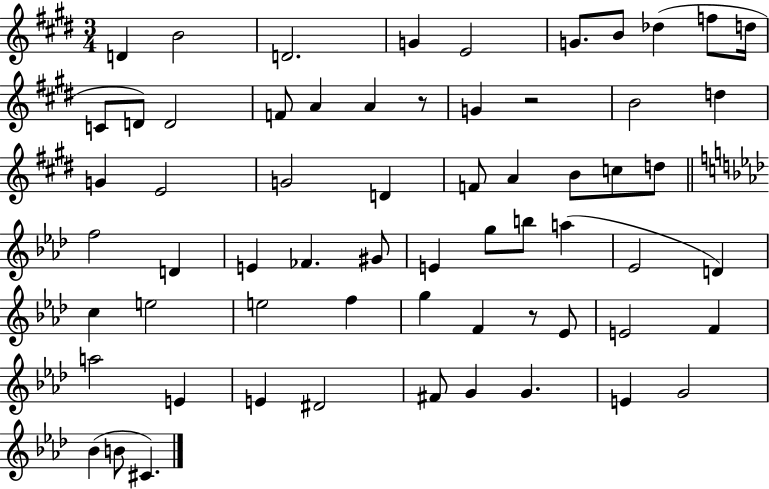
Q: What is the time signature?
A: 3/4